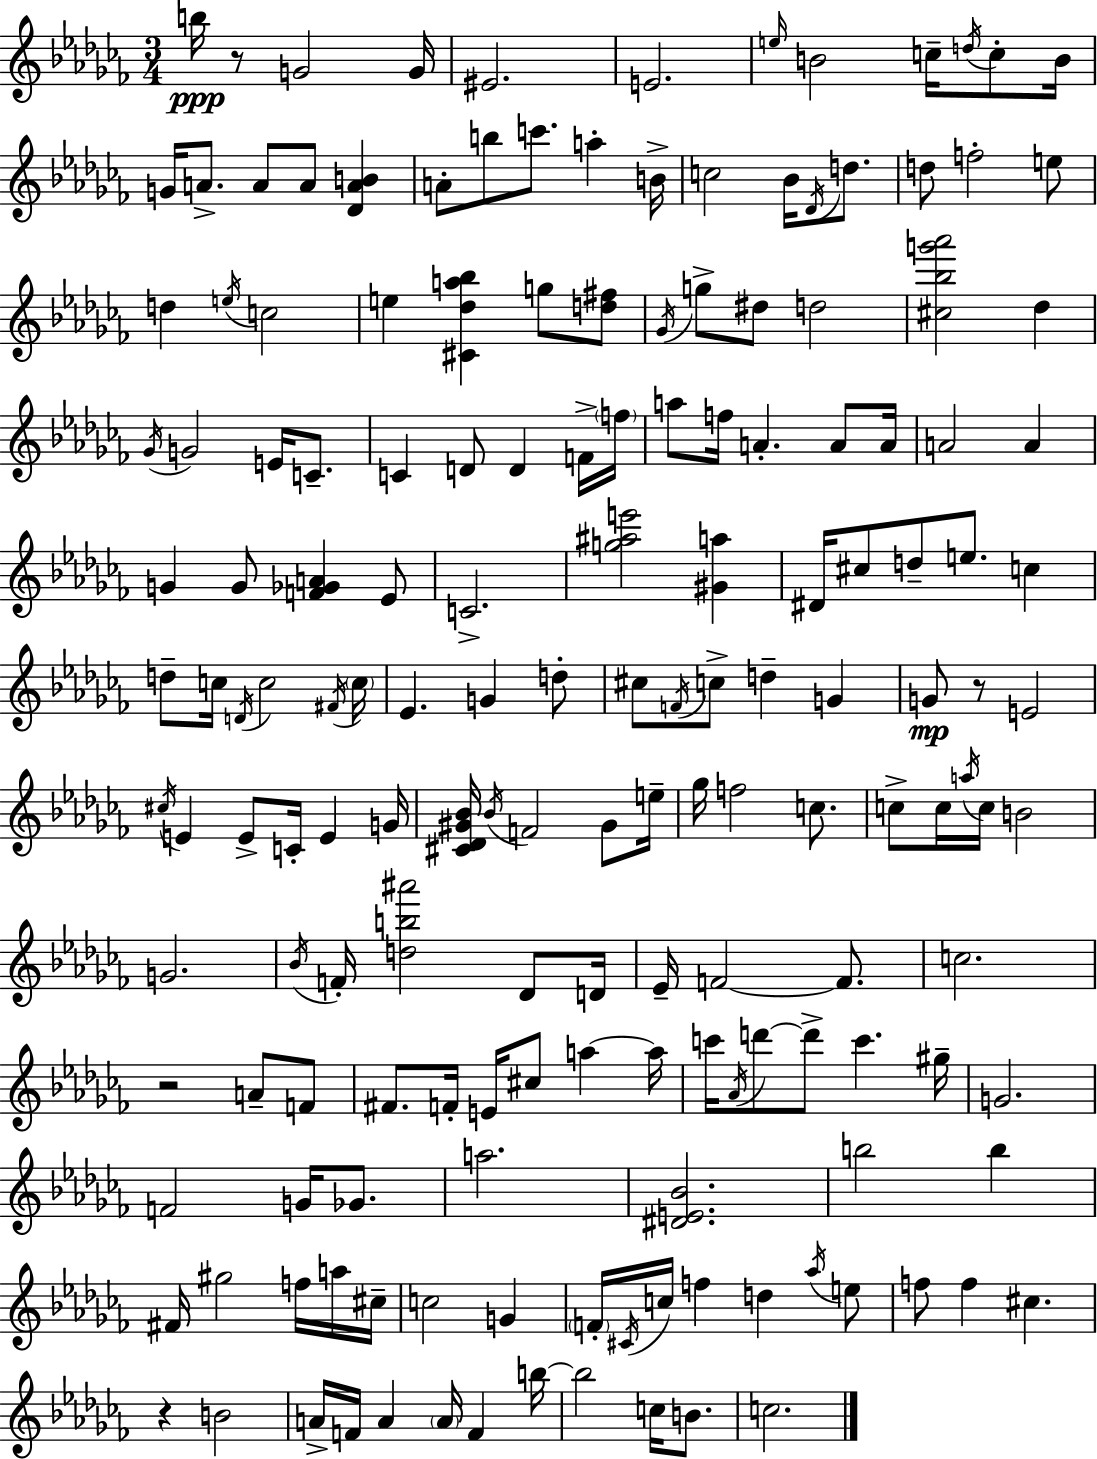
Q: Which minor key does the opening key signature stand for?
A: Ab minor